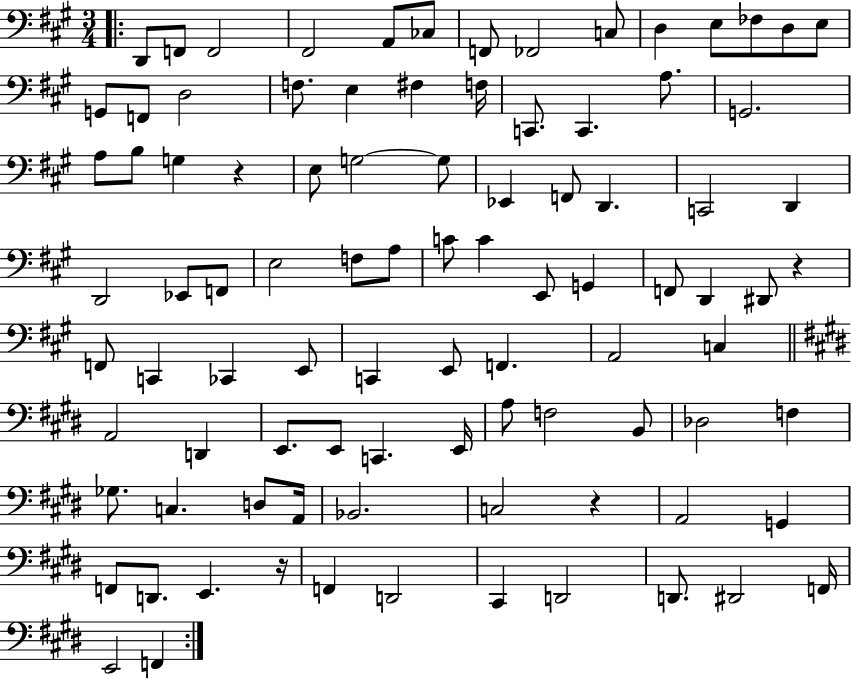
D2/e F2/e F2/h F#2/h A2/e Cb3/e F2/e Fb2/h C3/e D3/q E3/e Fb3/e D3/e E3/e G2/e F2/e D3/h F3/e. E3/q F#3/q F3/s C2/e. C2/q. A3/e. G2/h. A3/e B3/e G3/q R/q E3/e G3/h G3/e Eb2/q F2/e D2/q. C2/h D2/q D2/h Eb2/e F2/e E3/h F3/e A3/e C4/e C4/q E2/e G2/q F2/e D2/q D#2/e R/q F2/e C2/q Cb2/q E2/e C2/q E2/e F2/q. A2/h C3/q A2/h D2/q E2/e. E2/e C2/q. E2/s A3/e F3/h B2/e Db3/h F3/q Gb3/e. C3/q. D3/e A2/s Bb2/h. C3/h R/q A2/h G2/q F2/e D2/e. E2/q. R/s F2/q D2/h C#2/q D2/h D2/e. D#2/h F2/s E2/h F2/q